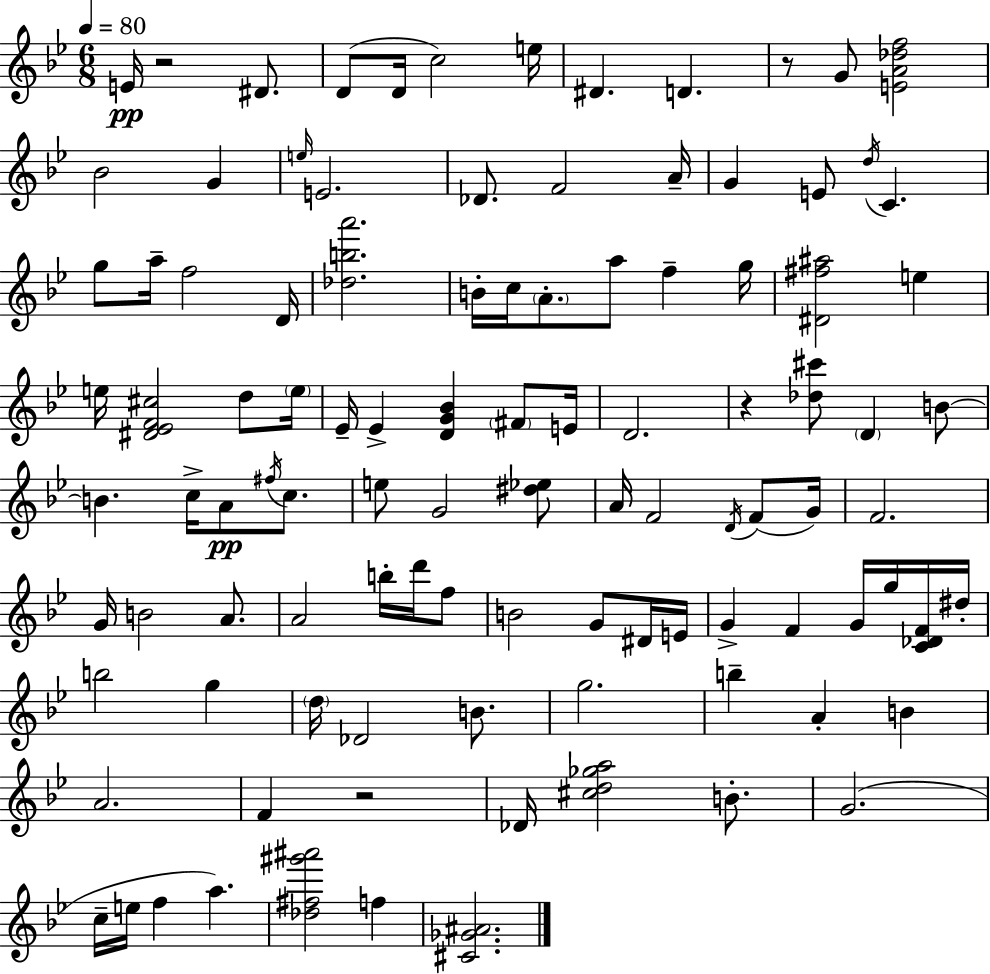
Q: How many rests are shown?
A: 4